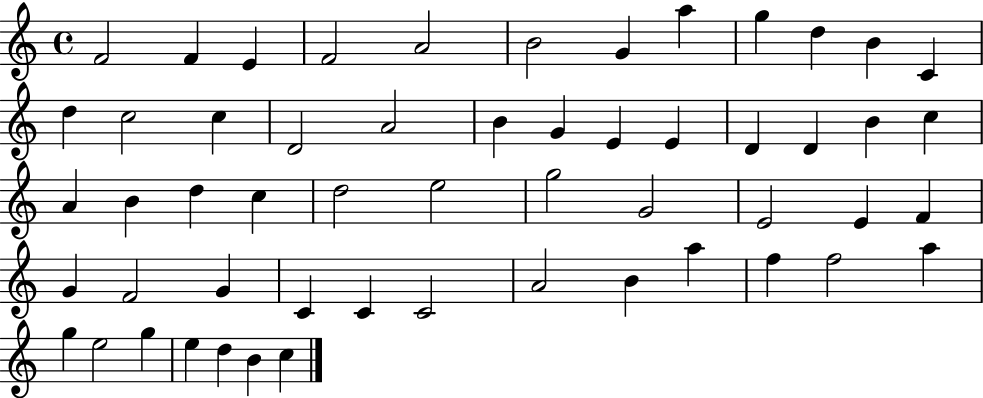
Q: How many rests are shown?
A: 0